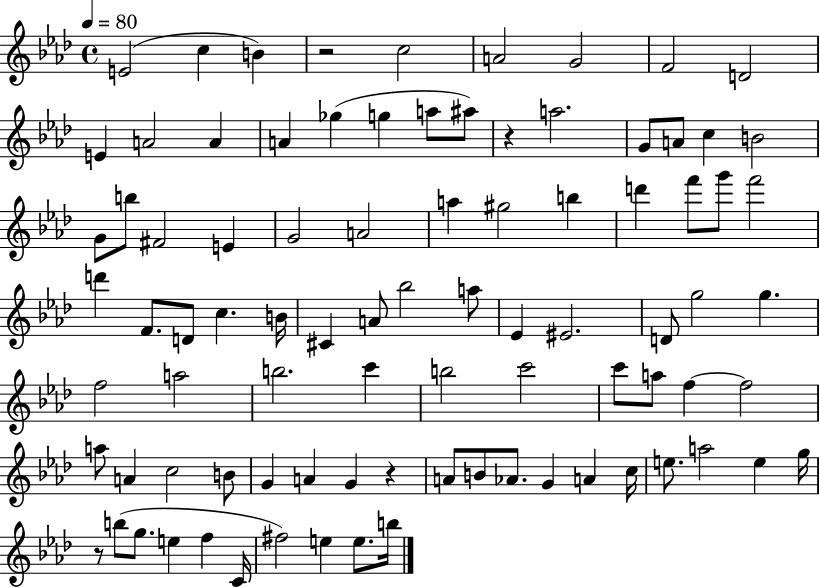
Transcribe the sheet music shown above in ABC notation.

X:1
T:
M:C
L:1/8
Q:1/4=80
K:Ab
(=E4 c2 =B2) | z4 c4 | =A4 G4 | F4 =D4 |
=E2 =A4 =A2 | =A2 (_g2 =g2 =a ^a) | z2 =a6 | G =A c2 =B4 |
G =b ^F4 =E2 | G4 =A4 | =a2 ^g4 =b2 | =d'2 f' g' f'4 |
=d'2 F3/2 =D c3 =B/2 | ^C2 =A b4 =a | E2 ^E6 | =D g4 g3 |
f4 =a4 | =b6 c'2 | =b4 c'4 | c' =a f2- f4 |
=a =A2 c4 =B | G2 =A2 G2 z2 | =A =B _A3/2 G2 =A2 c/2 | =e3/2 =a4 =e2 g/2 |
z (=b g3/2 =e2 f2 C/2 | ^f4) =e2 =e3/2 =b/2 |]